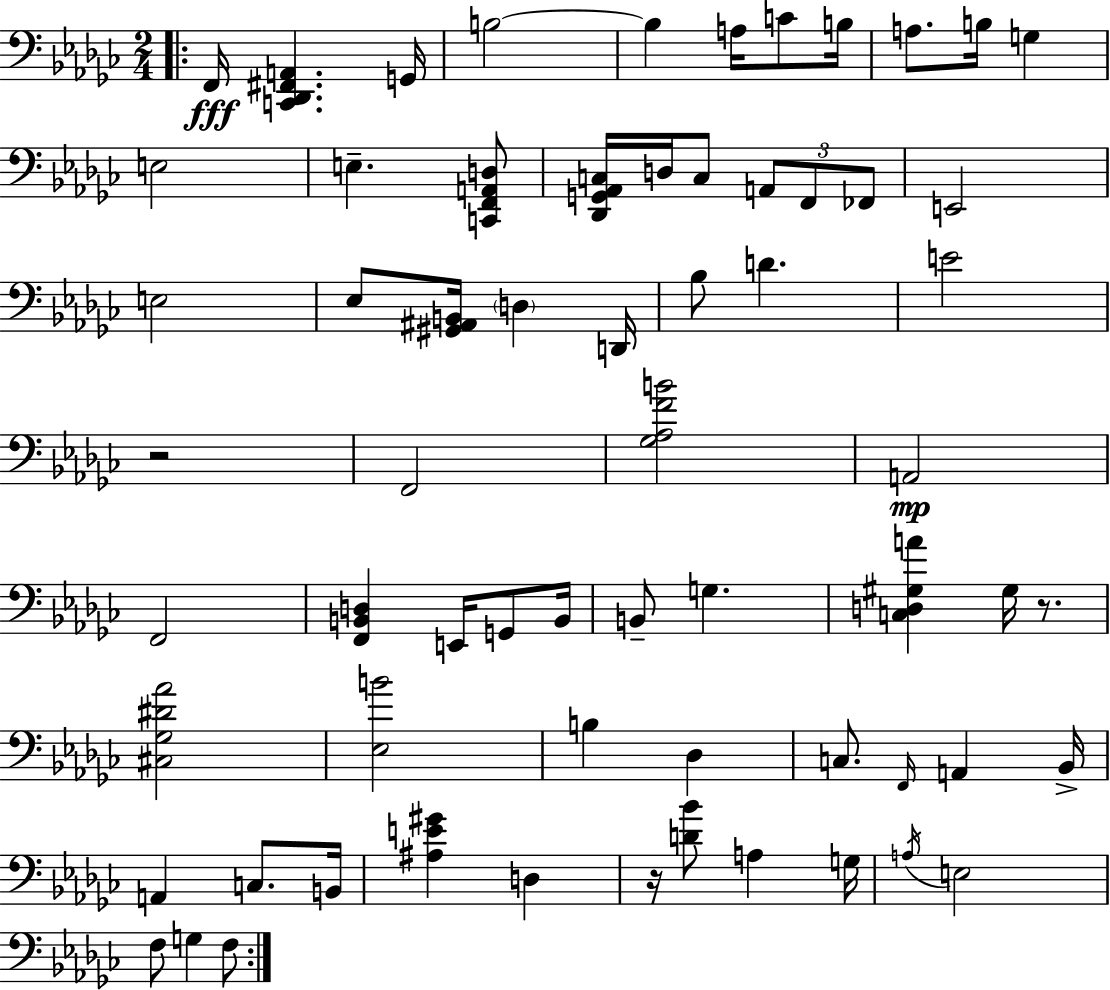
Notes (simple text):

F2/s [C2,Db2,F#2,A2]/q. G2/s B3/h B3/q A3/s C4/e B3/s A3/e. B3/s G3/q E3/h E3/q. [C2,F2,A2,D3]/e [Db2,G2,Ab2,C3]/s D3/s C3/e 3(A2/e F2/e Fb2/e) E2/h E3/h Eb3/e [G#2,A#2,B2]/s D3/q D2/s Bb3/e D4/q. E4/h R/h F2/h [Gb3,Ab3,F4,B4]/h A2/h F2/h [F2,B2,D3]/q E2/s G2/e B2/s B2/e G3/q. [C3,D3,G#3,A4]/q G#3/s R/e. [C#3,Gb3,D#4,Ab4]/h [Eb3,B4]/h B3/q Db3/q C3/e. {F2/s} A2/q Bb2/s A2/q C3/e. B2/s [A#3,E4,G#4]/q D3/q R/s [D4,Bb4]/e A3/q G3/s {A3/s} E3/h F3/e G3/q F3/e